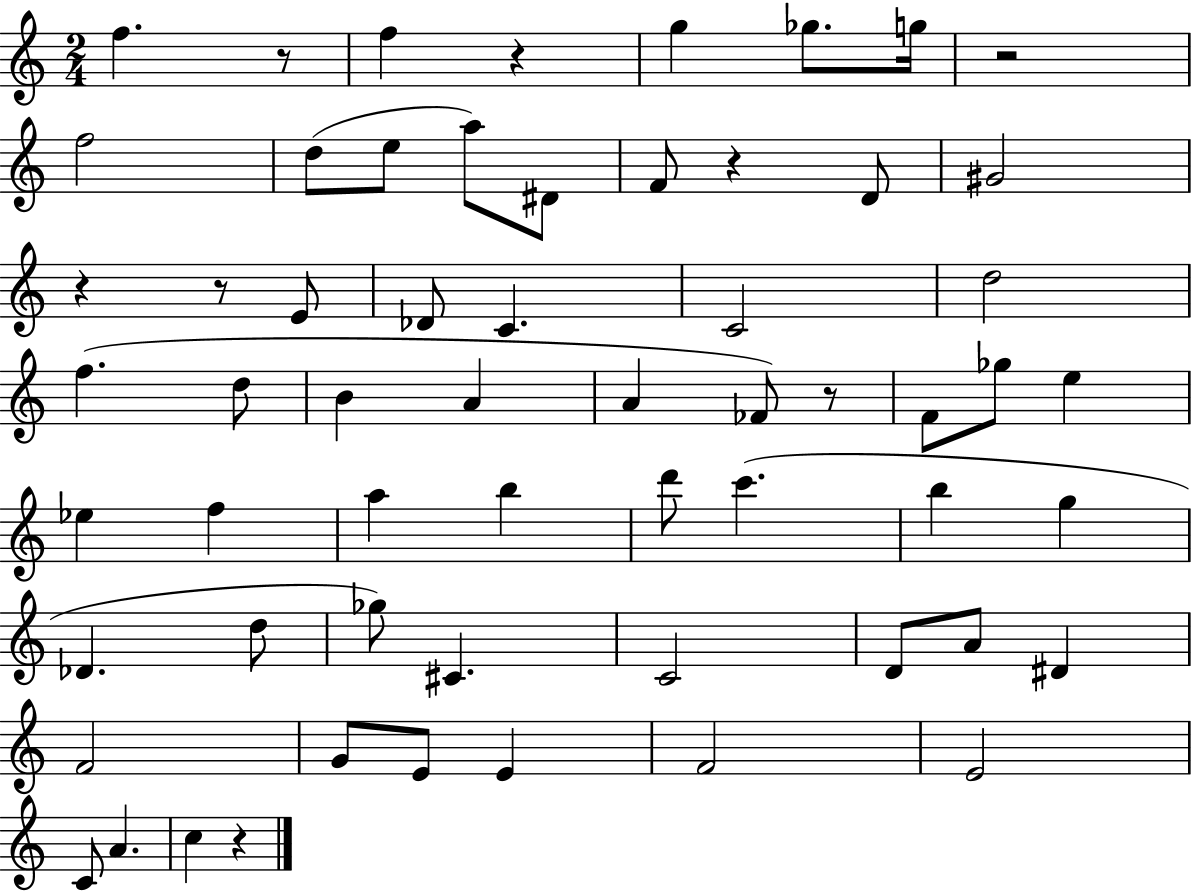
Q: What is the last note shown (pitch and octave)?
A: C5